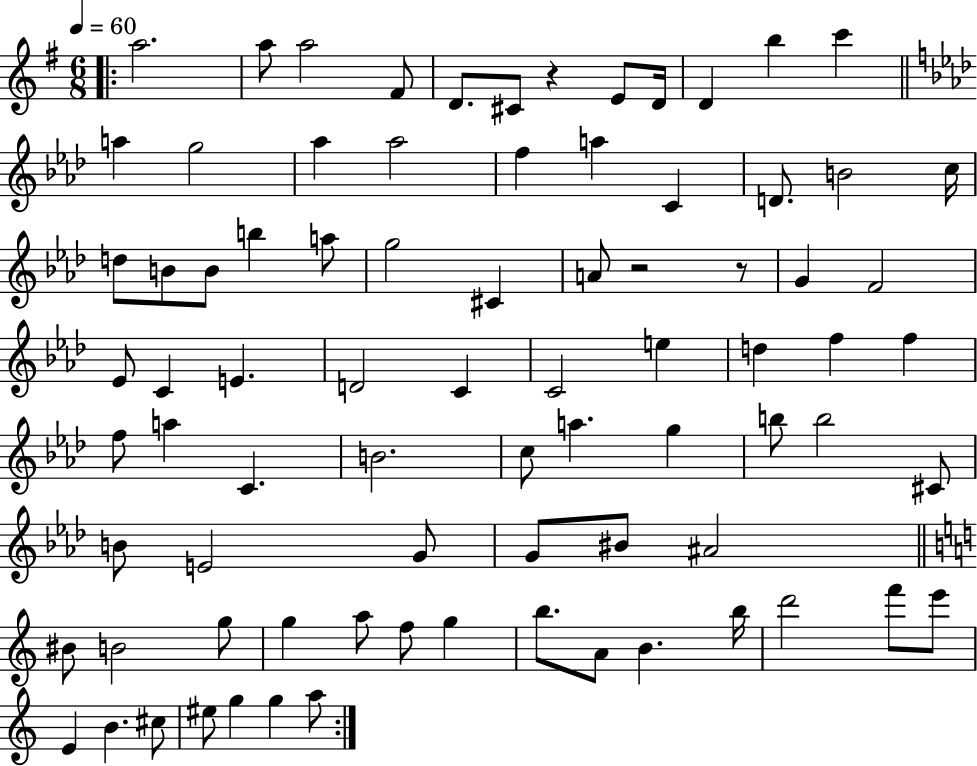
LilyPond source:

{
  \clef treble
  \numericTimeSignature
  \time 6/8
  \key g \major
  \tempo 4 = 60
  \repeat volta 2 { \bar ".|:" a''2. | a''8 a''2 fis'8 | d'8. cis'8 r4 e'8 d'16 | d'4 b''4 c'''4 | \break \bar "||" \break \key aes \major a''4 g''2 | aes''4 aes''2 | f''4 a''4 c'4 | d'8. b'2 c''16 | \break d''8 b'8 b'8 b''4 a''8 | g''2 cis'4 | a'8 r2 r8 | g'4 f'2 | \break ees'8 c'4 e'4. | d'2 c'4 | c'2 e''4 | d''4 f''4 f''4 | \break f''8 a''4 c'4. | b'2. | c''8 a''4. g''4 | b''8 b''2 cis'8 | \break b'8 e'2 g'8 | g'8 bis'8 ais'2 | \bar "||" \break \key c \major bis'8 b'2 g''8 | g''4 a''8 f''8 g''4 | b''8. a'8 b'4. b''16 | d'''2 f'''8 e'''8 | \break e'4 b'4. cis''8 | eis''8 g''4 g''4 a''8 | }
}